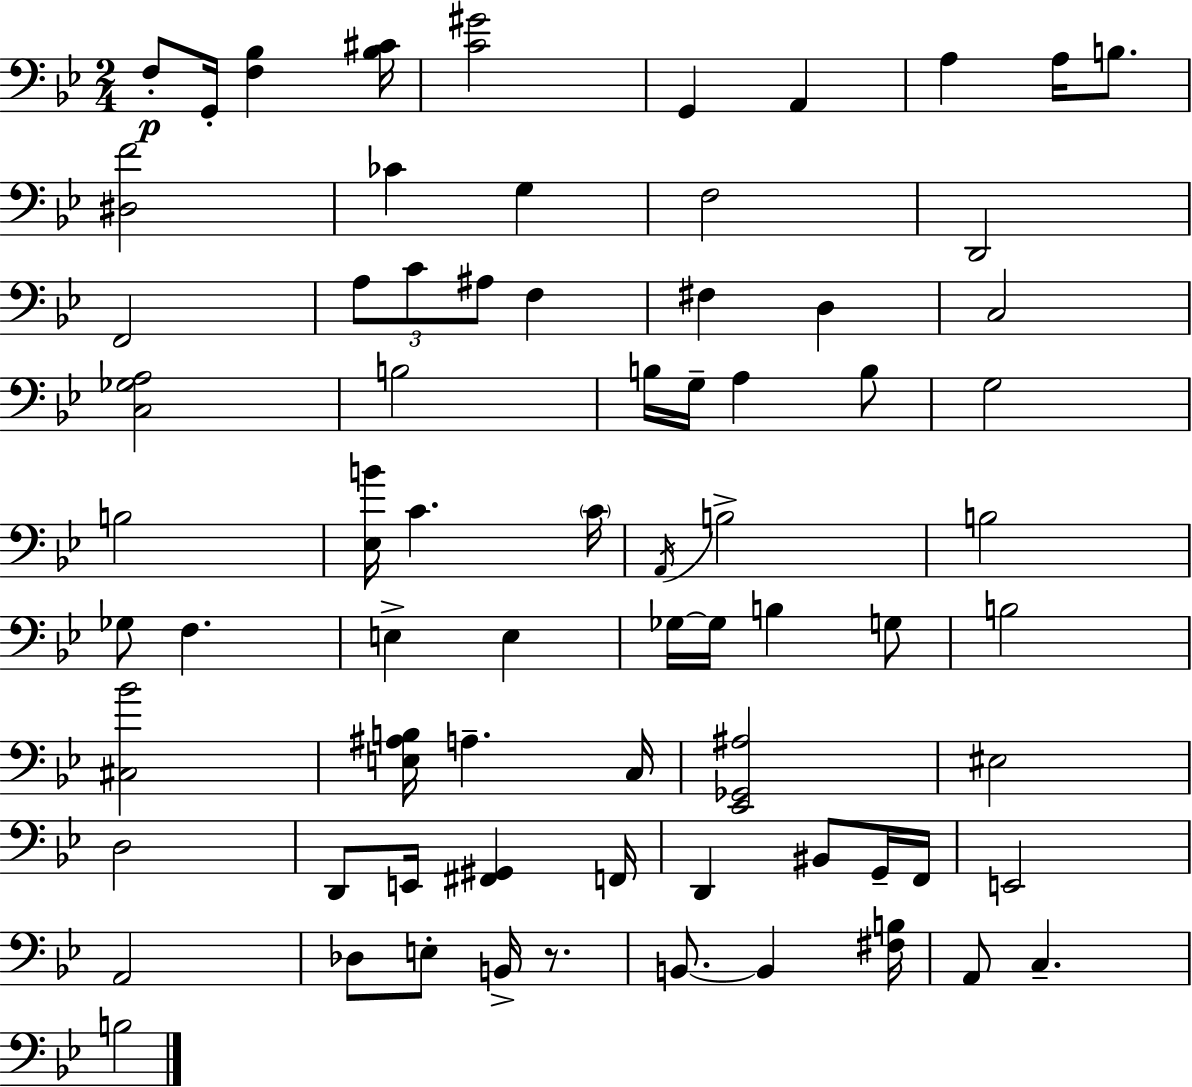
F3/e G2/s [F3,Bb3]/q [Bb3,C#4]/s [C4,G#4]/h G2/q A2/q A3/q A3/s B3/e. [D#3,F4]/h Cb4/q G3/q F3/h D2/h F2/h 3(A3/e C4/e A#3/e) F3/q F#3/q D3/q C3/h [C3,Gb3,A3]/h B3/h B3/s G3/s A3/q B3/e G3/h B3/h [Eb3,B4]/s C4/q. C4/s {A2/s} B3/h B3/h Gb3/e F3/q. E3/q E3/q Gb3/s Gb3/s B3/q G3/e B3/h [C#3,Bb4]/h [E3,A#3,B3]/s A3/q. C3/s [Eb2,Gb2,A#3]/h E#3/h D3/h D2/e E2/s [F#2,G#2]/q F2/s D2/q B#2/e G2/s F2/s E2/h A2/h Db3/e E3/e B2/s R/e. B2/e. B2/q [F#3,B3]/s A2/e C3/q. B3/h